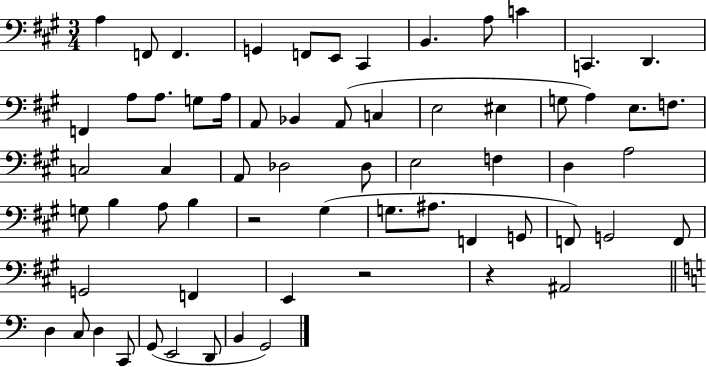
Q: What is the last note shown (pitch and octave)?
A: G2